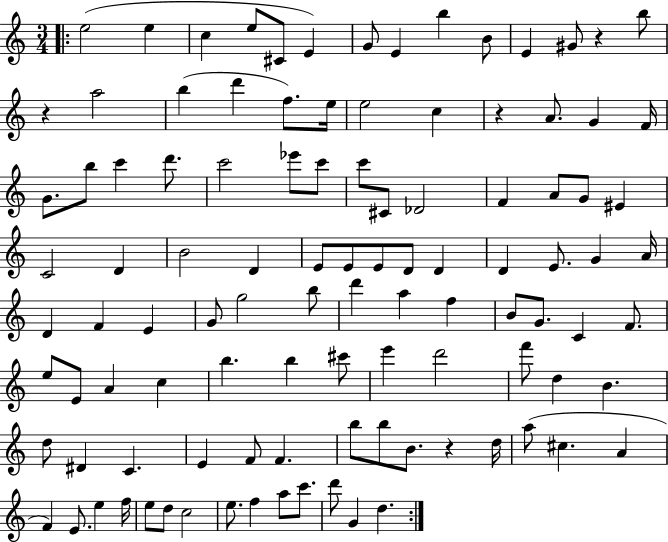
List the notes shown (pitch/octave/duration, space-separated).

E5/h E5/q C5/q E5/e C#4/e E4/q G4/e E4/q B5/q B4/e E4/q G#4/e R/q B5/e R/q A5/h B5/q D6/q F5/e. E5/s E5/h C5/q R/q A4/e. G4/q F4/s G4/e. B5/e C6/q D6/e. C6/h Eb6/e C6/e C6/e C#4/e Db4/h F4/q A4/e G4/e E#4/q C4/h D4/q B4/h D4/q E4/e E4/e E4/e D4/e D4/q D4/q E4/e. G4/q A4/s D4/q F4/q E4/q G4/e G5/h B5/e D6/q A5/q F5/q B4/e G4/e. C4/q F4/e. E5/e E4/e A4/q C5/q B5/q. B5/q C#6/e E6/q D6/h F6/e D5/q B4/q. D5/e D#4/q C4/q. E4/q F4/e F4/q. B5/e B5/e B4/e. R/q D5/s A5/e C#5/q. A4/q F4/q E4/e. E5/q F5/s E5/e D5/e C5/h E5/e. F5/q A5/e C6/e. D6/e G4/q D5/q.